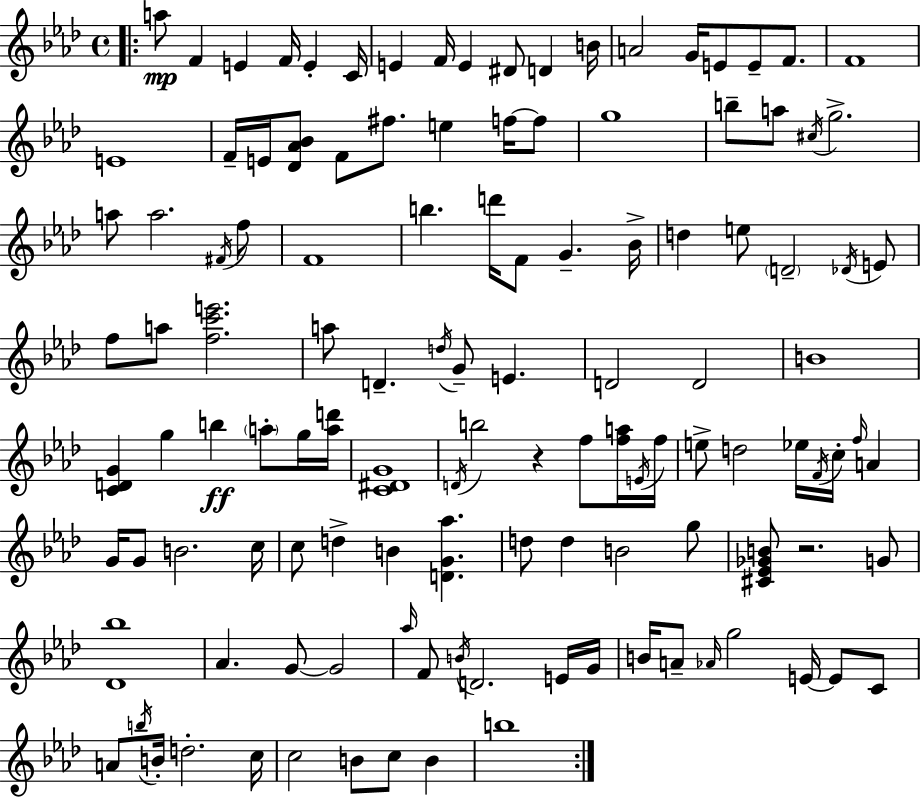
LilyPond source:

{
  \clef treble
  \time 4/4
  \defaultTimeSignature
  \key aes \major
  \repeat volta 2 { \bar ".|:" a''8\mp f'4 e'4 f'16 e'4-. c'16 | e'4 f'16 e'4 dis'8 d'4 b'16 | a'2 g'16 e'8 e'8-- f'8. | f'1 | \break e'1 | f'16-- e'16 <des' aes' bes'>8 f'8 fis''8. e''4 f''16~ f''8 | g''1 | b''8-- a''8 \acciaccatura { cis''16 } g''2.-> | \break a''8 a''2. \acciaccatura { fis'16 } f''8 | f'1 | b''4. d'''16 f'8 g'4.-- bes'16-> | d''4 e''8 \parenthesize d'2-- \acciaccatura { des'16 } e'8 | \break f''8 a''8 <f'' c''' e'''>2. | a''8 d'4.-- \acciaccatura { d''16 } g'8-- e'4. | d'2 d'2 | b'1 | \break <c' d' g'>4 g''4 b''4\ff \parenthesize a''8-. g''16 <a'' d'''>16 | <c' dis' g'>1 | \acciaccatura { d'16 } b''2 r4 f''8 <f'' a''>16 \acciaccatura { e'16 } f''16 | e''8-> d''2 ees''16 \acciaccatura { f'16 } c''16-. \grace { f''16 } a'4 | \break g'16 g'8 b'2. c''16 | c''8 d''4-> b'4 <d' g' aes''>4. | d''8 d''4 b'2 g''8 | <cis' ees' ges' b'>8 r2. g'8 | \break <des' bes''>1 | aes'4. g'8~ g'2 | \grace { aes''16 } f'8 \acciaccatura { b'16 } d'2. e'16 g'16 | b'16 a'8-- \grace { aes'16 } g''2 e'16~ e'8 c'8 | \break a'8 \acciaccatura { b''16 } b'16-. d''2.-. c''16 | c''2 b'8 c''8 b'4 | b''1 | }
}